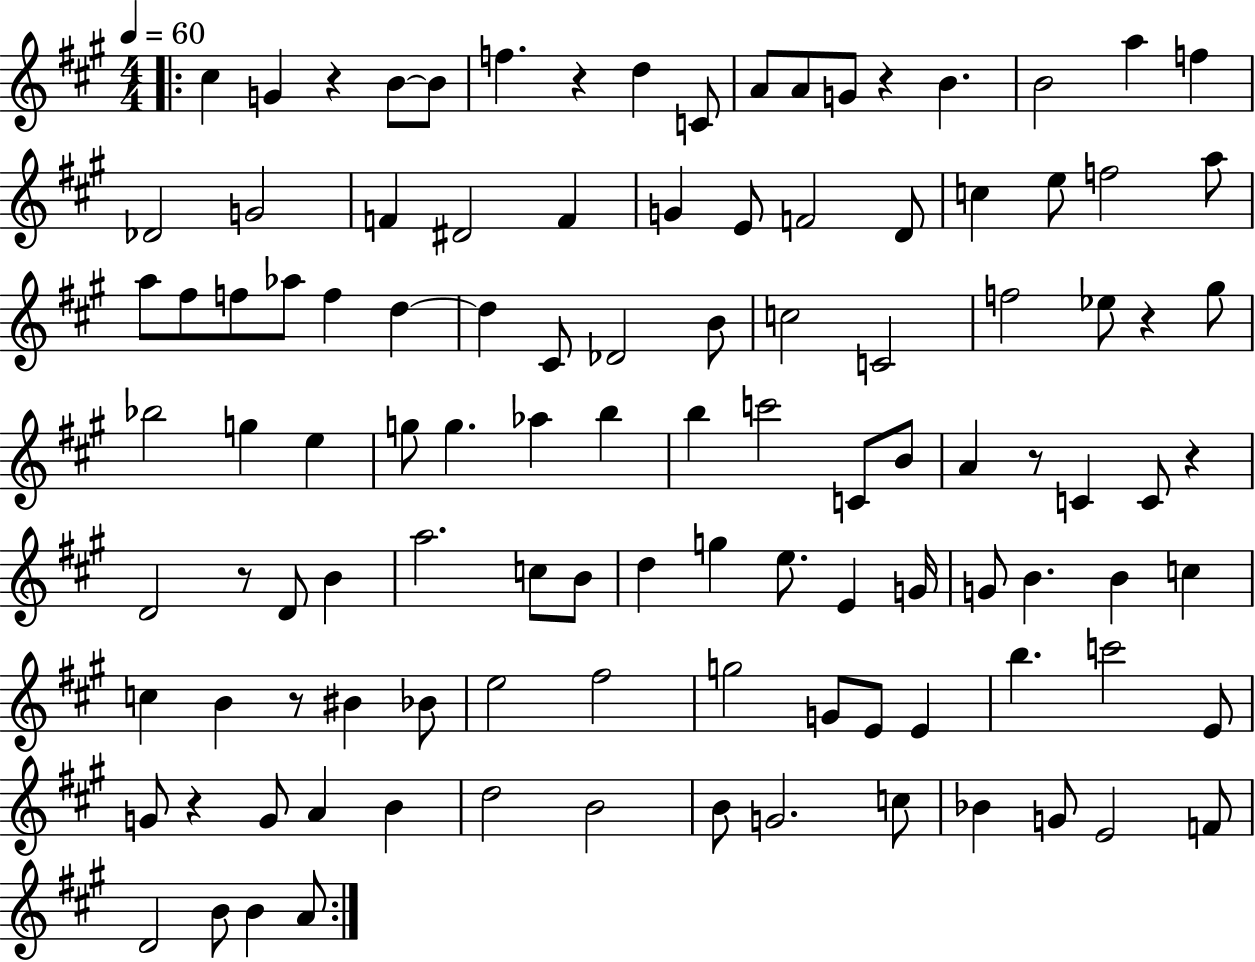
X:1
T:
M:4/4
L:1/8
Q:1/4=60
K:A
|: c2 =G2 z2 B- B | =f3 z2 d2 =C | A A =G z2 B3 | B4 a2 =f2 |
_D4 =G4 | =F2 ^D4 =F2 | =G2 E =F4 D | =c2 e =f4 a |
a f =f _a =f2 d2- | d2 C _D4 B | =c4 =C4 | =f4 _e z2 g |
_b4 =g2 e2 | =g =g3 _a2 b2 | b2 =c'4 =C B | A2 z =C2 =C z2 |
D4 z D B2 | a6 =c B | d2 =g2 e3/2 E2 =G/2 | =G B3 B2 =c2 |
=c2 B2 z ^B2 _B | e4 f4 | =g4 =G E E2 | b3 =c'4 E |
=G z2 =G A2 B2 | d4 B4 | B =G6 =c | _B2 =G E4 =F |
D4 B B2 A :|